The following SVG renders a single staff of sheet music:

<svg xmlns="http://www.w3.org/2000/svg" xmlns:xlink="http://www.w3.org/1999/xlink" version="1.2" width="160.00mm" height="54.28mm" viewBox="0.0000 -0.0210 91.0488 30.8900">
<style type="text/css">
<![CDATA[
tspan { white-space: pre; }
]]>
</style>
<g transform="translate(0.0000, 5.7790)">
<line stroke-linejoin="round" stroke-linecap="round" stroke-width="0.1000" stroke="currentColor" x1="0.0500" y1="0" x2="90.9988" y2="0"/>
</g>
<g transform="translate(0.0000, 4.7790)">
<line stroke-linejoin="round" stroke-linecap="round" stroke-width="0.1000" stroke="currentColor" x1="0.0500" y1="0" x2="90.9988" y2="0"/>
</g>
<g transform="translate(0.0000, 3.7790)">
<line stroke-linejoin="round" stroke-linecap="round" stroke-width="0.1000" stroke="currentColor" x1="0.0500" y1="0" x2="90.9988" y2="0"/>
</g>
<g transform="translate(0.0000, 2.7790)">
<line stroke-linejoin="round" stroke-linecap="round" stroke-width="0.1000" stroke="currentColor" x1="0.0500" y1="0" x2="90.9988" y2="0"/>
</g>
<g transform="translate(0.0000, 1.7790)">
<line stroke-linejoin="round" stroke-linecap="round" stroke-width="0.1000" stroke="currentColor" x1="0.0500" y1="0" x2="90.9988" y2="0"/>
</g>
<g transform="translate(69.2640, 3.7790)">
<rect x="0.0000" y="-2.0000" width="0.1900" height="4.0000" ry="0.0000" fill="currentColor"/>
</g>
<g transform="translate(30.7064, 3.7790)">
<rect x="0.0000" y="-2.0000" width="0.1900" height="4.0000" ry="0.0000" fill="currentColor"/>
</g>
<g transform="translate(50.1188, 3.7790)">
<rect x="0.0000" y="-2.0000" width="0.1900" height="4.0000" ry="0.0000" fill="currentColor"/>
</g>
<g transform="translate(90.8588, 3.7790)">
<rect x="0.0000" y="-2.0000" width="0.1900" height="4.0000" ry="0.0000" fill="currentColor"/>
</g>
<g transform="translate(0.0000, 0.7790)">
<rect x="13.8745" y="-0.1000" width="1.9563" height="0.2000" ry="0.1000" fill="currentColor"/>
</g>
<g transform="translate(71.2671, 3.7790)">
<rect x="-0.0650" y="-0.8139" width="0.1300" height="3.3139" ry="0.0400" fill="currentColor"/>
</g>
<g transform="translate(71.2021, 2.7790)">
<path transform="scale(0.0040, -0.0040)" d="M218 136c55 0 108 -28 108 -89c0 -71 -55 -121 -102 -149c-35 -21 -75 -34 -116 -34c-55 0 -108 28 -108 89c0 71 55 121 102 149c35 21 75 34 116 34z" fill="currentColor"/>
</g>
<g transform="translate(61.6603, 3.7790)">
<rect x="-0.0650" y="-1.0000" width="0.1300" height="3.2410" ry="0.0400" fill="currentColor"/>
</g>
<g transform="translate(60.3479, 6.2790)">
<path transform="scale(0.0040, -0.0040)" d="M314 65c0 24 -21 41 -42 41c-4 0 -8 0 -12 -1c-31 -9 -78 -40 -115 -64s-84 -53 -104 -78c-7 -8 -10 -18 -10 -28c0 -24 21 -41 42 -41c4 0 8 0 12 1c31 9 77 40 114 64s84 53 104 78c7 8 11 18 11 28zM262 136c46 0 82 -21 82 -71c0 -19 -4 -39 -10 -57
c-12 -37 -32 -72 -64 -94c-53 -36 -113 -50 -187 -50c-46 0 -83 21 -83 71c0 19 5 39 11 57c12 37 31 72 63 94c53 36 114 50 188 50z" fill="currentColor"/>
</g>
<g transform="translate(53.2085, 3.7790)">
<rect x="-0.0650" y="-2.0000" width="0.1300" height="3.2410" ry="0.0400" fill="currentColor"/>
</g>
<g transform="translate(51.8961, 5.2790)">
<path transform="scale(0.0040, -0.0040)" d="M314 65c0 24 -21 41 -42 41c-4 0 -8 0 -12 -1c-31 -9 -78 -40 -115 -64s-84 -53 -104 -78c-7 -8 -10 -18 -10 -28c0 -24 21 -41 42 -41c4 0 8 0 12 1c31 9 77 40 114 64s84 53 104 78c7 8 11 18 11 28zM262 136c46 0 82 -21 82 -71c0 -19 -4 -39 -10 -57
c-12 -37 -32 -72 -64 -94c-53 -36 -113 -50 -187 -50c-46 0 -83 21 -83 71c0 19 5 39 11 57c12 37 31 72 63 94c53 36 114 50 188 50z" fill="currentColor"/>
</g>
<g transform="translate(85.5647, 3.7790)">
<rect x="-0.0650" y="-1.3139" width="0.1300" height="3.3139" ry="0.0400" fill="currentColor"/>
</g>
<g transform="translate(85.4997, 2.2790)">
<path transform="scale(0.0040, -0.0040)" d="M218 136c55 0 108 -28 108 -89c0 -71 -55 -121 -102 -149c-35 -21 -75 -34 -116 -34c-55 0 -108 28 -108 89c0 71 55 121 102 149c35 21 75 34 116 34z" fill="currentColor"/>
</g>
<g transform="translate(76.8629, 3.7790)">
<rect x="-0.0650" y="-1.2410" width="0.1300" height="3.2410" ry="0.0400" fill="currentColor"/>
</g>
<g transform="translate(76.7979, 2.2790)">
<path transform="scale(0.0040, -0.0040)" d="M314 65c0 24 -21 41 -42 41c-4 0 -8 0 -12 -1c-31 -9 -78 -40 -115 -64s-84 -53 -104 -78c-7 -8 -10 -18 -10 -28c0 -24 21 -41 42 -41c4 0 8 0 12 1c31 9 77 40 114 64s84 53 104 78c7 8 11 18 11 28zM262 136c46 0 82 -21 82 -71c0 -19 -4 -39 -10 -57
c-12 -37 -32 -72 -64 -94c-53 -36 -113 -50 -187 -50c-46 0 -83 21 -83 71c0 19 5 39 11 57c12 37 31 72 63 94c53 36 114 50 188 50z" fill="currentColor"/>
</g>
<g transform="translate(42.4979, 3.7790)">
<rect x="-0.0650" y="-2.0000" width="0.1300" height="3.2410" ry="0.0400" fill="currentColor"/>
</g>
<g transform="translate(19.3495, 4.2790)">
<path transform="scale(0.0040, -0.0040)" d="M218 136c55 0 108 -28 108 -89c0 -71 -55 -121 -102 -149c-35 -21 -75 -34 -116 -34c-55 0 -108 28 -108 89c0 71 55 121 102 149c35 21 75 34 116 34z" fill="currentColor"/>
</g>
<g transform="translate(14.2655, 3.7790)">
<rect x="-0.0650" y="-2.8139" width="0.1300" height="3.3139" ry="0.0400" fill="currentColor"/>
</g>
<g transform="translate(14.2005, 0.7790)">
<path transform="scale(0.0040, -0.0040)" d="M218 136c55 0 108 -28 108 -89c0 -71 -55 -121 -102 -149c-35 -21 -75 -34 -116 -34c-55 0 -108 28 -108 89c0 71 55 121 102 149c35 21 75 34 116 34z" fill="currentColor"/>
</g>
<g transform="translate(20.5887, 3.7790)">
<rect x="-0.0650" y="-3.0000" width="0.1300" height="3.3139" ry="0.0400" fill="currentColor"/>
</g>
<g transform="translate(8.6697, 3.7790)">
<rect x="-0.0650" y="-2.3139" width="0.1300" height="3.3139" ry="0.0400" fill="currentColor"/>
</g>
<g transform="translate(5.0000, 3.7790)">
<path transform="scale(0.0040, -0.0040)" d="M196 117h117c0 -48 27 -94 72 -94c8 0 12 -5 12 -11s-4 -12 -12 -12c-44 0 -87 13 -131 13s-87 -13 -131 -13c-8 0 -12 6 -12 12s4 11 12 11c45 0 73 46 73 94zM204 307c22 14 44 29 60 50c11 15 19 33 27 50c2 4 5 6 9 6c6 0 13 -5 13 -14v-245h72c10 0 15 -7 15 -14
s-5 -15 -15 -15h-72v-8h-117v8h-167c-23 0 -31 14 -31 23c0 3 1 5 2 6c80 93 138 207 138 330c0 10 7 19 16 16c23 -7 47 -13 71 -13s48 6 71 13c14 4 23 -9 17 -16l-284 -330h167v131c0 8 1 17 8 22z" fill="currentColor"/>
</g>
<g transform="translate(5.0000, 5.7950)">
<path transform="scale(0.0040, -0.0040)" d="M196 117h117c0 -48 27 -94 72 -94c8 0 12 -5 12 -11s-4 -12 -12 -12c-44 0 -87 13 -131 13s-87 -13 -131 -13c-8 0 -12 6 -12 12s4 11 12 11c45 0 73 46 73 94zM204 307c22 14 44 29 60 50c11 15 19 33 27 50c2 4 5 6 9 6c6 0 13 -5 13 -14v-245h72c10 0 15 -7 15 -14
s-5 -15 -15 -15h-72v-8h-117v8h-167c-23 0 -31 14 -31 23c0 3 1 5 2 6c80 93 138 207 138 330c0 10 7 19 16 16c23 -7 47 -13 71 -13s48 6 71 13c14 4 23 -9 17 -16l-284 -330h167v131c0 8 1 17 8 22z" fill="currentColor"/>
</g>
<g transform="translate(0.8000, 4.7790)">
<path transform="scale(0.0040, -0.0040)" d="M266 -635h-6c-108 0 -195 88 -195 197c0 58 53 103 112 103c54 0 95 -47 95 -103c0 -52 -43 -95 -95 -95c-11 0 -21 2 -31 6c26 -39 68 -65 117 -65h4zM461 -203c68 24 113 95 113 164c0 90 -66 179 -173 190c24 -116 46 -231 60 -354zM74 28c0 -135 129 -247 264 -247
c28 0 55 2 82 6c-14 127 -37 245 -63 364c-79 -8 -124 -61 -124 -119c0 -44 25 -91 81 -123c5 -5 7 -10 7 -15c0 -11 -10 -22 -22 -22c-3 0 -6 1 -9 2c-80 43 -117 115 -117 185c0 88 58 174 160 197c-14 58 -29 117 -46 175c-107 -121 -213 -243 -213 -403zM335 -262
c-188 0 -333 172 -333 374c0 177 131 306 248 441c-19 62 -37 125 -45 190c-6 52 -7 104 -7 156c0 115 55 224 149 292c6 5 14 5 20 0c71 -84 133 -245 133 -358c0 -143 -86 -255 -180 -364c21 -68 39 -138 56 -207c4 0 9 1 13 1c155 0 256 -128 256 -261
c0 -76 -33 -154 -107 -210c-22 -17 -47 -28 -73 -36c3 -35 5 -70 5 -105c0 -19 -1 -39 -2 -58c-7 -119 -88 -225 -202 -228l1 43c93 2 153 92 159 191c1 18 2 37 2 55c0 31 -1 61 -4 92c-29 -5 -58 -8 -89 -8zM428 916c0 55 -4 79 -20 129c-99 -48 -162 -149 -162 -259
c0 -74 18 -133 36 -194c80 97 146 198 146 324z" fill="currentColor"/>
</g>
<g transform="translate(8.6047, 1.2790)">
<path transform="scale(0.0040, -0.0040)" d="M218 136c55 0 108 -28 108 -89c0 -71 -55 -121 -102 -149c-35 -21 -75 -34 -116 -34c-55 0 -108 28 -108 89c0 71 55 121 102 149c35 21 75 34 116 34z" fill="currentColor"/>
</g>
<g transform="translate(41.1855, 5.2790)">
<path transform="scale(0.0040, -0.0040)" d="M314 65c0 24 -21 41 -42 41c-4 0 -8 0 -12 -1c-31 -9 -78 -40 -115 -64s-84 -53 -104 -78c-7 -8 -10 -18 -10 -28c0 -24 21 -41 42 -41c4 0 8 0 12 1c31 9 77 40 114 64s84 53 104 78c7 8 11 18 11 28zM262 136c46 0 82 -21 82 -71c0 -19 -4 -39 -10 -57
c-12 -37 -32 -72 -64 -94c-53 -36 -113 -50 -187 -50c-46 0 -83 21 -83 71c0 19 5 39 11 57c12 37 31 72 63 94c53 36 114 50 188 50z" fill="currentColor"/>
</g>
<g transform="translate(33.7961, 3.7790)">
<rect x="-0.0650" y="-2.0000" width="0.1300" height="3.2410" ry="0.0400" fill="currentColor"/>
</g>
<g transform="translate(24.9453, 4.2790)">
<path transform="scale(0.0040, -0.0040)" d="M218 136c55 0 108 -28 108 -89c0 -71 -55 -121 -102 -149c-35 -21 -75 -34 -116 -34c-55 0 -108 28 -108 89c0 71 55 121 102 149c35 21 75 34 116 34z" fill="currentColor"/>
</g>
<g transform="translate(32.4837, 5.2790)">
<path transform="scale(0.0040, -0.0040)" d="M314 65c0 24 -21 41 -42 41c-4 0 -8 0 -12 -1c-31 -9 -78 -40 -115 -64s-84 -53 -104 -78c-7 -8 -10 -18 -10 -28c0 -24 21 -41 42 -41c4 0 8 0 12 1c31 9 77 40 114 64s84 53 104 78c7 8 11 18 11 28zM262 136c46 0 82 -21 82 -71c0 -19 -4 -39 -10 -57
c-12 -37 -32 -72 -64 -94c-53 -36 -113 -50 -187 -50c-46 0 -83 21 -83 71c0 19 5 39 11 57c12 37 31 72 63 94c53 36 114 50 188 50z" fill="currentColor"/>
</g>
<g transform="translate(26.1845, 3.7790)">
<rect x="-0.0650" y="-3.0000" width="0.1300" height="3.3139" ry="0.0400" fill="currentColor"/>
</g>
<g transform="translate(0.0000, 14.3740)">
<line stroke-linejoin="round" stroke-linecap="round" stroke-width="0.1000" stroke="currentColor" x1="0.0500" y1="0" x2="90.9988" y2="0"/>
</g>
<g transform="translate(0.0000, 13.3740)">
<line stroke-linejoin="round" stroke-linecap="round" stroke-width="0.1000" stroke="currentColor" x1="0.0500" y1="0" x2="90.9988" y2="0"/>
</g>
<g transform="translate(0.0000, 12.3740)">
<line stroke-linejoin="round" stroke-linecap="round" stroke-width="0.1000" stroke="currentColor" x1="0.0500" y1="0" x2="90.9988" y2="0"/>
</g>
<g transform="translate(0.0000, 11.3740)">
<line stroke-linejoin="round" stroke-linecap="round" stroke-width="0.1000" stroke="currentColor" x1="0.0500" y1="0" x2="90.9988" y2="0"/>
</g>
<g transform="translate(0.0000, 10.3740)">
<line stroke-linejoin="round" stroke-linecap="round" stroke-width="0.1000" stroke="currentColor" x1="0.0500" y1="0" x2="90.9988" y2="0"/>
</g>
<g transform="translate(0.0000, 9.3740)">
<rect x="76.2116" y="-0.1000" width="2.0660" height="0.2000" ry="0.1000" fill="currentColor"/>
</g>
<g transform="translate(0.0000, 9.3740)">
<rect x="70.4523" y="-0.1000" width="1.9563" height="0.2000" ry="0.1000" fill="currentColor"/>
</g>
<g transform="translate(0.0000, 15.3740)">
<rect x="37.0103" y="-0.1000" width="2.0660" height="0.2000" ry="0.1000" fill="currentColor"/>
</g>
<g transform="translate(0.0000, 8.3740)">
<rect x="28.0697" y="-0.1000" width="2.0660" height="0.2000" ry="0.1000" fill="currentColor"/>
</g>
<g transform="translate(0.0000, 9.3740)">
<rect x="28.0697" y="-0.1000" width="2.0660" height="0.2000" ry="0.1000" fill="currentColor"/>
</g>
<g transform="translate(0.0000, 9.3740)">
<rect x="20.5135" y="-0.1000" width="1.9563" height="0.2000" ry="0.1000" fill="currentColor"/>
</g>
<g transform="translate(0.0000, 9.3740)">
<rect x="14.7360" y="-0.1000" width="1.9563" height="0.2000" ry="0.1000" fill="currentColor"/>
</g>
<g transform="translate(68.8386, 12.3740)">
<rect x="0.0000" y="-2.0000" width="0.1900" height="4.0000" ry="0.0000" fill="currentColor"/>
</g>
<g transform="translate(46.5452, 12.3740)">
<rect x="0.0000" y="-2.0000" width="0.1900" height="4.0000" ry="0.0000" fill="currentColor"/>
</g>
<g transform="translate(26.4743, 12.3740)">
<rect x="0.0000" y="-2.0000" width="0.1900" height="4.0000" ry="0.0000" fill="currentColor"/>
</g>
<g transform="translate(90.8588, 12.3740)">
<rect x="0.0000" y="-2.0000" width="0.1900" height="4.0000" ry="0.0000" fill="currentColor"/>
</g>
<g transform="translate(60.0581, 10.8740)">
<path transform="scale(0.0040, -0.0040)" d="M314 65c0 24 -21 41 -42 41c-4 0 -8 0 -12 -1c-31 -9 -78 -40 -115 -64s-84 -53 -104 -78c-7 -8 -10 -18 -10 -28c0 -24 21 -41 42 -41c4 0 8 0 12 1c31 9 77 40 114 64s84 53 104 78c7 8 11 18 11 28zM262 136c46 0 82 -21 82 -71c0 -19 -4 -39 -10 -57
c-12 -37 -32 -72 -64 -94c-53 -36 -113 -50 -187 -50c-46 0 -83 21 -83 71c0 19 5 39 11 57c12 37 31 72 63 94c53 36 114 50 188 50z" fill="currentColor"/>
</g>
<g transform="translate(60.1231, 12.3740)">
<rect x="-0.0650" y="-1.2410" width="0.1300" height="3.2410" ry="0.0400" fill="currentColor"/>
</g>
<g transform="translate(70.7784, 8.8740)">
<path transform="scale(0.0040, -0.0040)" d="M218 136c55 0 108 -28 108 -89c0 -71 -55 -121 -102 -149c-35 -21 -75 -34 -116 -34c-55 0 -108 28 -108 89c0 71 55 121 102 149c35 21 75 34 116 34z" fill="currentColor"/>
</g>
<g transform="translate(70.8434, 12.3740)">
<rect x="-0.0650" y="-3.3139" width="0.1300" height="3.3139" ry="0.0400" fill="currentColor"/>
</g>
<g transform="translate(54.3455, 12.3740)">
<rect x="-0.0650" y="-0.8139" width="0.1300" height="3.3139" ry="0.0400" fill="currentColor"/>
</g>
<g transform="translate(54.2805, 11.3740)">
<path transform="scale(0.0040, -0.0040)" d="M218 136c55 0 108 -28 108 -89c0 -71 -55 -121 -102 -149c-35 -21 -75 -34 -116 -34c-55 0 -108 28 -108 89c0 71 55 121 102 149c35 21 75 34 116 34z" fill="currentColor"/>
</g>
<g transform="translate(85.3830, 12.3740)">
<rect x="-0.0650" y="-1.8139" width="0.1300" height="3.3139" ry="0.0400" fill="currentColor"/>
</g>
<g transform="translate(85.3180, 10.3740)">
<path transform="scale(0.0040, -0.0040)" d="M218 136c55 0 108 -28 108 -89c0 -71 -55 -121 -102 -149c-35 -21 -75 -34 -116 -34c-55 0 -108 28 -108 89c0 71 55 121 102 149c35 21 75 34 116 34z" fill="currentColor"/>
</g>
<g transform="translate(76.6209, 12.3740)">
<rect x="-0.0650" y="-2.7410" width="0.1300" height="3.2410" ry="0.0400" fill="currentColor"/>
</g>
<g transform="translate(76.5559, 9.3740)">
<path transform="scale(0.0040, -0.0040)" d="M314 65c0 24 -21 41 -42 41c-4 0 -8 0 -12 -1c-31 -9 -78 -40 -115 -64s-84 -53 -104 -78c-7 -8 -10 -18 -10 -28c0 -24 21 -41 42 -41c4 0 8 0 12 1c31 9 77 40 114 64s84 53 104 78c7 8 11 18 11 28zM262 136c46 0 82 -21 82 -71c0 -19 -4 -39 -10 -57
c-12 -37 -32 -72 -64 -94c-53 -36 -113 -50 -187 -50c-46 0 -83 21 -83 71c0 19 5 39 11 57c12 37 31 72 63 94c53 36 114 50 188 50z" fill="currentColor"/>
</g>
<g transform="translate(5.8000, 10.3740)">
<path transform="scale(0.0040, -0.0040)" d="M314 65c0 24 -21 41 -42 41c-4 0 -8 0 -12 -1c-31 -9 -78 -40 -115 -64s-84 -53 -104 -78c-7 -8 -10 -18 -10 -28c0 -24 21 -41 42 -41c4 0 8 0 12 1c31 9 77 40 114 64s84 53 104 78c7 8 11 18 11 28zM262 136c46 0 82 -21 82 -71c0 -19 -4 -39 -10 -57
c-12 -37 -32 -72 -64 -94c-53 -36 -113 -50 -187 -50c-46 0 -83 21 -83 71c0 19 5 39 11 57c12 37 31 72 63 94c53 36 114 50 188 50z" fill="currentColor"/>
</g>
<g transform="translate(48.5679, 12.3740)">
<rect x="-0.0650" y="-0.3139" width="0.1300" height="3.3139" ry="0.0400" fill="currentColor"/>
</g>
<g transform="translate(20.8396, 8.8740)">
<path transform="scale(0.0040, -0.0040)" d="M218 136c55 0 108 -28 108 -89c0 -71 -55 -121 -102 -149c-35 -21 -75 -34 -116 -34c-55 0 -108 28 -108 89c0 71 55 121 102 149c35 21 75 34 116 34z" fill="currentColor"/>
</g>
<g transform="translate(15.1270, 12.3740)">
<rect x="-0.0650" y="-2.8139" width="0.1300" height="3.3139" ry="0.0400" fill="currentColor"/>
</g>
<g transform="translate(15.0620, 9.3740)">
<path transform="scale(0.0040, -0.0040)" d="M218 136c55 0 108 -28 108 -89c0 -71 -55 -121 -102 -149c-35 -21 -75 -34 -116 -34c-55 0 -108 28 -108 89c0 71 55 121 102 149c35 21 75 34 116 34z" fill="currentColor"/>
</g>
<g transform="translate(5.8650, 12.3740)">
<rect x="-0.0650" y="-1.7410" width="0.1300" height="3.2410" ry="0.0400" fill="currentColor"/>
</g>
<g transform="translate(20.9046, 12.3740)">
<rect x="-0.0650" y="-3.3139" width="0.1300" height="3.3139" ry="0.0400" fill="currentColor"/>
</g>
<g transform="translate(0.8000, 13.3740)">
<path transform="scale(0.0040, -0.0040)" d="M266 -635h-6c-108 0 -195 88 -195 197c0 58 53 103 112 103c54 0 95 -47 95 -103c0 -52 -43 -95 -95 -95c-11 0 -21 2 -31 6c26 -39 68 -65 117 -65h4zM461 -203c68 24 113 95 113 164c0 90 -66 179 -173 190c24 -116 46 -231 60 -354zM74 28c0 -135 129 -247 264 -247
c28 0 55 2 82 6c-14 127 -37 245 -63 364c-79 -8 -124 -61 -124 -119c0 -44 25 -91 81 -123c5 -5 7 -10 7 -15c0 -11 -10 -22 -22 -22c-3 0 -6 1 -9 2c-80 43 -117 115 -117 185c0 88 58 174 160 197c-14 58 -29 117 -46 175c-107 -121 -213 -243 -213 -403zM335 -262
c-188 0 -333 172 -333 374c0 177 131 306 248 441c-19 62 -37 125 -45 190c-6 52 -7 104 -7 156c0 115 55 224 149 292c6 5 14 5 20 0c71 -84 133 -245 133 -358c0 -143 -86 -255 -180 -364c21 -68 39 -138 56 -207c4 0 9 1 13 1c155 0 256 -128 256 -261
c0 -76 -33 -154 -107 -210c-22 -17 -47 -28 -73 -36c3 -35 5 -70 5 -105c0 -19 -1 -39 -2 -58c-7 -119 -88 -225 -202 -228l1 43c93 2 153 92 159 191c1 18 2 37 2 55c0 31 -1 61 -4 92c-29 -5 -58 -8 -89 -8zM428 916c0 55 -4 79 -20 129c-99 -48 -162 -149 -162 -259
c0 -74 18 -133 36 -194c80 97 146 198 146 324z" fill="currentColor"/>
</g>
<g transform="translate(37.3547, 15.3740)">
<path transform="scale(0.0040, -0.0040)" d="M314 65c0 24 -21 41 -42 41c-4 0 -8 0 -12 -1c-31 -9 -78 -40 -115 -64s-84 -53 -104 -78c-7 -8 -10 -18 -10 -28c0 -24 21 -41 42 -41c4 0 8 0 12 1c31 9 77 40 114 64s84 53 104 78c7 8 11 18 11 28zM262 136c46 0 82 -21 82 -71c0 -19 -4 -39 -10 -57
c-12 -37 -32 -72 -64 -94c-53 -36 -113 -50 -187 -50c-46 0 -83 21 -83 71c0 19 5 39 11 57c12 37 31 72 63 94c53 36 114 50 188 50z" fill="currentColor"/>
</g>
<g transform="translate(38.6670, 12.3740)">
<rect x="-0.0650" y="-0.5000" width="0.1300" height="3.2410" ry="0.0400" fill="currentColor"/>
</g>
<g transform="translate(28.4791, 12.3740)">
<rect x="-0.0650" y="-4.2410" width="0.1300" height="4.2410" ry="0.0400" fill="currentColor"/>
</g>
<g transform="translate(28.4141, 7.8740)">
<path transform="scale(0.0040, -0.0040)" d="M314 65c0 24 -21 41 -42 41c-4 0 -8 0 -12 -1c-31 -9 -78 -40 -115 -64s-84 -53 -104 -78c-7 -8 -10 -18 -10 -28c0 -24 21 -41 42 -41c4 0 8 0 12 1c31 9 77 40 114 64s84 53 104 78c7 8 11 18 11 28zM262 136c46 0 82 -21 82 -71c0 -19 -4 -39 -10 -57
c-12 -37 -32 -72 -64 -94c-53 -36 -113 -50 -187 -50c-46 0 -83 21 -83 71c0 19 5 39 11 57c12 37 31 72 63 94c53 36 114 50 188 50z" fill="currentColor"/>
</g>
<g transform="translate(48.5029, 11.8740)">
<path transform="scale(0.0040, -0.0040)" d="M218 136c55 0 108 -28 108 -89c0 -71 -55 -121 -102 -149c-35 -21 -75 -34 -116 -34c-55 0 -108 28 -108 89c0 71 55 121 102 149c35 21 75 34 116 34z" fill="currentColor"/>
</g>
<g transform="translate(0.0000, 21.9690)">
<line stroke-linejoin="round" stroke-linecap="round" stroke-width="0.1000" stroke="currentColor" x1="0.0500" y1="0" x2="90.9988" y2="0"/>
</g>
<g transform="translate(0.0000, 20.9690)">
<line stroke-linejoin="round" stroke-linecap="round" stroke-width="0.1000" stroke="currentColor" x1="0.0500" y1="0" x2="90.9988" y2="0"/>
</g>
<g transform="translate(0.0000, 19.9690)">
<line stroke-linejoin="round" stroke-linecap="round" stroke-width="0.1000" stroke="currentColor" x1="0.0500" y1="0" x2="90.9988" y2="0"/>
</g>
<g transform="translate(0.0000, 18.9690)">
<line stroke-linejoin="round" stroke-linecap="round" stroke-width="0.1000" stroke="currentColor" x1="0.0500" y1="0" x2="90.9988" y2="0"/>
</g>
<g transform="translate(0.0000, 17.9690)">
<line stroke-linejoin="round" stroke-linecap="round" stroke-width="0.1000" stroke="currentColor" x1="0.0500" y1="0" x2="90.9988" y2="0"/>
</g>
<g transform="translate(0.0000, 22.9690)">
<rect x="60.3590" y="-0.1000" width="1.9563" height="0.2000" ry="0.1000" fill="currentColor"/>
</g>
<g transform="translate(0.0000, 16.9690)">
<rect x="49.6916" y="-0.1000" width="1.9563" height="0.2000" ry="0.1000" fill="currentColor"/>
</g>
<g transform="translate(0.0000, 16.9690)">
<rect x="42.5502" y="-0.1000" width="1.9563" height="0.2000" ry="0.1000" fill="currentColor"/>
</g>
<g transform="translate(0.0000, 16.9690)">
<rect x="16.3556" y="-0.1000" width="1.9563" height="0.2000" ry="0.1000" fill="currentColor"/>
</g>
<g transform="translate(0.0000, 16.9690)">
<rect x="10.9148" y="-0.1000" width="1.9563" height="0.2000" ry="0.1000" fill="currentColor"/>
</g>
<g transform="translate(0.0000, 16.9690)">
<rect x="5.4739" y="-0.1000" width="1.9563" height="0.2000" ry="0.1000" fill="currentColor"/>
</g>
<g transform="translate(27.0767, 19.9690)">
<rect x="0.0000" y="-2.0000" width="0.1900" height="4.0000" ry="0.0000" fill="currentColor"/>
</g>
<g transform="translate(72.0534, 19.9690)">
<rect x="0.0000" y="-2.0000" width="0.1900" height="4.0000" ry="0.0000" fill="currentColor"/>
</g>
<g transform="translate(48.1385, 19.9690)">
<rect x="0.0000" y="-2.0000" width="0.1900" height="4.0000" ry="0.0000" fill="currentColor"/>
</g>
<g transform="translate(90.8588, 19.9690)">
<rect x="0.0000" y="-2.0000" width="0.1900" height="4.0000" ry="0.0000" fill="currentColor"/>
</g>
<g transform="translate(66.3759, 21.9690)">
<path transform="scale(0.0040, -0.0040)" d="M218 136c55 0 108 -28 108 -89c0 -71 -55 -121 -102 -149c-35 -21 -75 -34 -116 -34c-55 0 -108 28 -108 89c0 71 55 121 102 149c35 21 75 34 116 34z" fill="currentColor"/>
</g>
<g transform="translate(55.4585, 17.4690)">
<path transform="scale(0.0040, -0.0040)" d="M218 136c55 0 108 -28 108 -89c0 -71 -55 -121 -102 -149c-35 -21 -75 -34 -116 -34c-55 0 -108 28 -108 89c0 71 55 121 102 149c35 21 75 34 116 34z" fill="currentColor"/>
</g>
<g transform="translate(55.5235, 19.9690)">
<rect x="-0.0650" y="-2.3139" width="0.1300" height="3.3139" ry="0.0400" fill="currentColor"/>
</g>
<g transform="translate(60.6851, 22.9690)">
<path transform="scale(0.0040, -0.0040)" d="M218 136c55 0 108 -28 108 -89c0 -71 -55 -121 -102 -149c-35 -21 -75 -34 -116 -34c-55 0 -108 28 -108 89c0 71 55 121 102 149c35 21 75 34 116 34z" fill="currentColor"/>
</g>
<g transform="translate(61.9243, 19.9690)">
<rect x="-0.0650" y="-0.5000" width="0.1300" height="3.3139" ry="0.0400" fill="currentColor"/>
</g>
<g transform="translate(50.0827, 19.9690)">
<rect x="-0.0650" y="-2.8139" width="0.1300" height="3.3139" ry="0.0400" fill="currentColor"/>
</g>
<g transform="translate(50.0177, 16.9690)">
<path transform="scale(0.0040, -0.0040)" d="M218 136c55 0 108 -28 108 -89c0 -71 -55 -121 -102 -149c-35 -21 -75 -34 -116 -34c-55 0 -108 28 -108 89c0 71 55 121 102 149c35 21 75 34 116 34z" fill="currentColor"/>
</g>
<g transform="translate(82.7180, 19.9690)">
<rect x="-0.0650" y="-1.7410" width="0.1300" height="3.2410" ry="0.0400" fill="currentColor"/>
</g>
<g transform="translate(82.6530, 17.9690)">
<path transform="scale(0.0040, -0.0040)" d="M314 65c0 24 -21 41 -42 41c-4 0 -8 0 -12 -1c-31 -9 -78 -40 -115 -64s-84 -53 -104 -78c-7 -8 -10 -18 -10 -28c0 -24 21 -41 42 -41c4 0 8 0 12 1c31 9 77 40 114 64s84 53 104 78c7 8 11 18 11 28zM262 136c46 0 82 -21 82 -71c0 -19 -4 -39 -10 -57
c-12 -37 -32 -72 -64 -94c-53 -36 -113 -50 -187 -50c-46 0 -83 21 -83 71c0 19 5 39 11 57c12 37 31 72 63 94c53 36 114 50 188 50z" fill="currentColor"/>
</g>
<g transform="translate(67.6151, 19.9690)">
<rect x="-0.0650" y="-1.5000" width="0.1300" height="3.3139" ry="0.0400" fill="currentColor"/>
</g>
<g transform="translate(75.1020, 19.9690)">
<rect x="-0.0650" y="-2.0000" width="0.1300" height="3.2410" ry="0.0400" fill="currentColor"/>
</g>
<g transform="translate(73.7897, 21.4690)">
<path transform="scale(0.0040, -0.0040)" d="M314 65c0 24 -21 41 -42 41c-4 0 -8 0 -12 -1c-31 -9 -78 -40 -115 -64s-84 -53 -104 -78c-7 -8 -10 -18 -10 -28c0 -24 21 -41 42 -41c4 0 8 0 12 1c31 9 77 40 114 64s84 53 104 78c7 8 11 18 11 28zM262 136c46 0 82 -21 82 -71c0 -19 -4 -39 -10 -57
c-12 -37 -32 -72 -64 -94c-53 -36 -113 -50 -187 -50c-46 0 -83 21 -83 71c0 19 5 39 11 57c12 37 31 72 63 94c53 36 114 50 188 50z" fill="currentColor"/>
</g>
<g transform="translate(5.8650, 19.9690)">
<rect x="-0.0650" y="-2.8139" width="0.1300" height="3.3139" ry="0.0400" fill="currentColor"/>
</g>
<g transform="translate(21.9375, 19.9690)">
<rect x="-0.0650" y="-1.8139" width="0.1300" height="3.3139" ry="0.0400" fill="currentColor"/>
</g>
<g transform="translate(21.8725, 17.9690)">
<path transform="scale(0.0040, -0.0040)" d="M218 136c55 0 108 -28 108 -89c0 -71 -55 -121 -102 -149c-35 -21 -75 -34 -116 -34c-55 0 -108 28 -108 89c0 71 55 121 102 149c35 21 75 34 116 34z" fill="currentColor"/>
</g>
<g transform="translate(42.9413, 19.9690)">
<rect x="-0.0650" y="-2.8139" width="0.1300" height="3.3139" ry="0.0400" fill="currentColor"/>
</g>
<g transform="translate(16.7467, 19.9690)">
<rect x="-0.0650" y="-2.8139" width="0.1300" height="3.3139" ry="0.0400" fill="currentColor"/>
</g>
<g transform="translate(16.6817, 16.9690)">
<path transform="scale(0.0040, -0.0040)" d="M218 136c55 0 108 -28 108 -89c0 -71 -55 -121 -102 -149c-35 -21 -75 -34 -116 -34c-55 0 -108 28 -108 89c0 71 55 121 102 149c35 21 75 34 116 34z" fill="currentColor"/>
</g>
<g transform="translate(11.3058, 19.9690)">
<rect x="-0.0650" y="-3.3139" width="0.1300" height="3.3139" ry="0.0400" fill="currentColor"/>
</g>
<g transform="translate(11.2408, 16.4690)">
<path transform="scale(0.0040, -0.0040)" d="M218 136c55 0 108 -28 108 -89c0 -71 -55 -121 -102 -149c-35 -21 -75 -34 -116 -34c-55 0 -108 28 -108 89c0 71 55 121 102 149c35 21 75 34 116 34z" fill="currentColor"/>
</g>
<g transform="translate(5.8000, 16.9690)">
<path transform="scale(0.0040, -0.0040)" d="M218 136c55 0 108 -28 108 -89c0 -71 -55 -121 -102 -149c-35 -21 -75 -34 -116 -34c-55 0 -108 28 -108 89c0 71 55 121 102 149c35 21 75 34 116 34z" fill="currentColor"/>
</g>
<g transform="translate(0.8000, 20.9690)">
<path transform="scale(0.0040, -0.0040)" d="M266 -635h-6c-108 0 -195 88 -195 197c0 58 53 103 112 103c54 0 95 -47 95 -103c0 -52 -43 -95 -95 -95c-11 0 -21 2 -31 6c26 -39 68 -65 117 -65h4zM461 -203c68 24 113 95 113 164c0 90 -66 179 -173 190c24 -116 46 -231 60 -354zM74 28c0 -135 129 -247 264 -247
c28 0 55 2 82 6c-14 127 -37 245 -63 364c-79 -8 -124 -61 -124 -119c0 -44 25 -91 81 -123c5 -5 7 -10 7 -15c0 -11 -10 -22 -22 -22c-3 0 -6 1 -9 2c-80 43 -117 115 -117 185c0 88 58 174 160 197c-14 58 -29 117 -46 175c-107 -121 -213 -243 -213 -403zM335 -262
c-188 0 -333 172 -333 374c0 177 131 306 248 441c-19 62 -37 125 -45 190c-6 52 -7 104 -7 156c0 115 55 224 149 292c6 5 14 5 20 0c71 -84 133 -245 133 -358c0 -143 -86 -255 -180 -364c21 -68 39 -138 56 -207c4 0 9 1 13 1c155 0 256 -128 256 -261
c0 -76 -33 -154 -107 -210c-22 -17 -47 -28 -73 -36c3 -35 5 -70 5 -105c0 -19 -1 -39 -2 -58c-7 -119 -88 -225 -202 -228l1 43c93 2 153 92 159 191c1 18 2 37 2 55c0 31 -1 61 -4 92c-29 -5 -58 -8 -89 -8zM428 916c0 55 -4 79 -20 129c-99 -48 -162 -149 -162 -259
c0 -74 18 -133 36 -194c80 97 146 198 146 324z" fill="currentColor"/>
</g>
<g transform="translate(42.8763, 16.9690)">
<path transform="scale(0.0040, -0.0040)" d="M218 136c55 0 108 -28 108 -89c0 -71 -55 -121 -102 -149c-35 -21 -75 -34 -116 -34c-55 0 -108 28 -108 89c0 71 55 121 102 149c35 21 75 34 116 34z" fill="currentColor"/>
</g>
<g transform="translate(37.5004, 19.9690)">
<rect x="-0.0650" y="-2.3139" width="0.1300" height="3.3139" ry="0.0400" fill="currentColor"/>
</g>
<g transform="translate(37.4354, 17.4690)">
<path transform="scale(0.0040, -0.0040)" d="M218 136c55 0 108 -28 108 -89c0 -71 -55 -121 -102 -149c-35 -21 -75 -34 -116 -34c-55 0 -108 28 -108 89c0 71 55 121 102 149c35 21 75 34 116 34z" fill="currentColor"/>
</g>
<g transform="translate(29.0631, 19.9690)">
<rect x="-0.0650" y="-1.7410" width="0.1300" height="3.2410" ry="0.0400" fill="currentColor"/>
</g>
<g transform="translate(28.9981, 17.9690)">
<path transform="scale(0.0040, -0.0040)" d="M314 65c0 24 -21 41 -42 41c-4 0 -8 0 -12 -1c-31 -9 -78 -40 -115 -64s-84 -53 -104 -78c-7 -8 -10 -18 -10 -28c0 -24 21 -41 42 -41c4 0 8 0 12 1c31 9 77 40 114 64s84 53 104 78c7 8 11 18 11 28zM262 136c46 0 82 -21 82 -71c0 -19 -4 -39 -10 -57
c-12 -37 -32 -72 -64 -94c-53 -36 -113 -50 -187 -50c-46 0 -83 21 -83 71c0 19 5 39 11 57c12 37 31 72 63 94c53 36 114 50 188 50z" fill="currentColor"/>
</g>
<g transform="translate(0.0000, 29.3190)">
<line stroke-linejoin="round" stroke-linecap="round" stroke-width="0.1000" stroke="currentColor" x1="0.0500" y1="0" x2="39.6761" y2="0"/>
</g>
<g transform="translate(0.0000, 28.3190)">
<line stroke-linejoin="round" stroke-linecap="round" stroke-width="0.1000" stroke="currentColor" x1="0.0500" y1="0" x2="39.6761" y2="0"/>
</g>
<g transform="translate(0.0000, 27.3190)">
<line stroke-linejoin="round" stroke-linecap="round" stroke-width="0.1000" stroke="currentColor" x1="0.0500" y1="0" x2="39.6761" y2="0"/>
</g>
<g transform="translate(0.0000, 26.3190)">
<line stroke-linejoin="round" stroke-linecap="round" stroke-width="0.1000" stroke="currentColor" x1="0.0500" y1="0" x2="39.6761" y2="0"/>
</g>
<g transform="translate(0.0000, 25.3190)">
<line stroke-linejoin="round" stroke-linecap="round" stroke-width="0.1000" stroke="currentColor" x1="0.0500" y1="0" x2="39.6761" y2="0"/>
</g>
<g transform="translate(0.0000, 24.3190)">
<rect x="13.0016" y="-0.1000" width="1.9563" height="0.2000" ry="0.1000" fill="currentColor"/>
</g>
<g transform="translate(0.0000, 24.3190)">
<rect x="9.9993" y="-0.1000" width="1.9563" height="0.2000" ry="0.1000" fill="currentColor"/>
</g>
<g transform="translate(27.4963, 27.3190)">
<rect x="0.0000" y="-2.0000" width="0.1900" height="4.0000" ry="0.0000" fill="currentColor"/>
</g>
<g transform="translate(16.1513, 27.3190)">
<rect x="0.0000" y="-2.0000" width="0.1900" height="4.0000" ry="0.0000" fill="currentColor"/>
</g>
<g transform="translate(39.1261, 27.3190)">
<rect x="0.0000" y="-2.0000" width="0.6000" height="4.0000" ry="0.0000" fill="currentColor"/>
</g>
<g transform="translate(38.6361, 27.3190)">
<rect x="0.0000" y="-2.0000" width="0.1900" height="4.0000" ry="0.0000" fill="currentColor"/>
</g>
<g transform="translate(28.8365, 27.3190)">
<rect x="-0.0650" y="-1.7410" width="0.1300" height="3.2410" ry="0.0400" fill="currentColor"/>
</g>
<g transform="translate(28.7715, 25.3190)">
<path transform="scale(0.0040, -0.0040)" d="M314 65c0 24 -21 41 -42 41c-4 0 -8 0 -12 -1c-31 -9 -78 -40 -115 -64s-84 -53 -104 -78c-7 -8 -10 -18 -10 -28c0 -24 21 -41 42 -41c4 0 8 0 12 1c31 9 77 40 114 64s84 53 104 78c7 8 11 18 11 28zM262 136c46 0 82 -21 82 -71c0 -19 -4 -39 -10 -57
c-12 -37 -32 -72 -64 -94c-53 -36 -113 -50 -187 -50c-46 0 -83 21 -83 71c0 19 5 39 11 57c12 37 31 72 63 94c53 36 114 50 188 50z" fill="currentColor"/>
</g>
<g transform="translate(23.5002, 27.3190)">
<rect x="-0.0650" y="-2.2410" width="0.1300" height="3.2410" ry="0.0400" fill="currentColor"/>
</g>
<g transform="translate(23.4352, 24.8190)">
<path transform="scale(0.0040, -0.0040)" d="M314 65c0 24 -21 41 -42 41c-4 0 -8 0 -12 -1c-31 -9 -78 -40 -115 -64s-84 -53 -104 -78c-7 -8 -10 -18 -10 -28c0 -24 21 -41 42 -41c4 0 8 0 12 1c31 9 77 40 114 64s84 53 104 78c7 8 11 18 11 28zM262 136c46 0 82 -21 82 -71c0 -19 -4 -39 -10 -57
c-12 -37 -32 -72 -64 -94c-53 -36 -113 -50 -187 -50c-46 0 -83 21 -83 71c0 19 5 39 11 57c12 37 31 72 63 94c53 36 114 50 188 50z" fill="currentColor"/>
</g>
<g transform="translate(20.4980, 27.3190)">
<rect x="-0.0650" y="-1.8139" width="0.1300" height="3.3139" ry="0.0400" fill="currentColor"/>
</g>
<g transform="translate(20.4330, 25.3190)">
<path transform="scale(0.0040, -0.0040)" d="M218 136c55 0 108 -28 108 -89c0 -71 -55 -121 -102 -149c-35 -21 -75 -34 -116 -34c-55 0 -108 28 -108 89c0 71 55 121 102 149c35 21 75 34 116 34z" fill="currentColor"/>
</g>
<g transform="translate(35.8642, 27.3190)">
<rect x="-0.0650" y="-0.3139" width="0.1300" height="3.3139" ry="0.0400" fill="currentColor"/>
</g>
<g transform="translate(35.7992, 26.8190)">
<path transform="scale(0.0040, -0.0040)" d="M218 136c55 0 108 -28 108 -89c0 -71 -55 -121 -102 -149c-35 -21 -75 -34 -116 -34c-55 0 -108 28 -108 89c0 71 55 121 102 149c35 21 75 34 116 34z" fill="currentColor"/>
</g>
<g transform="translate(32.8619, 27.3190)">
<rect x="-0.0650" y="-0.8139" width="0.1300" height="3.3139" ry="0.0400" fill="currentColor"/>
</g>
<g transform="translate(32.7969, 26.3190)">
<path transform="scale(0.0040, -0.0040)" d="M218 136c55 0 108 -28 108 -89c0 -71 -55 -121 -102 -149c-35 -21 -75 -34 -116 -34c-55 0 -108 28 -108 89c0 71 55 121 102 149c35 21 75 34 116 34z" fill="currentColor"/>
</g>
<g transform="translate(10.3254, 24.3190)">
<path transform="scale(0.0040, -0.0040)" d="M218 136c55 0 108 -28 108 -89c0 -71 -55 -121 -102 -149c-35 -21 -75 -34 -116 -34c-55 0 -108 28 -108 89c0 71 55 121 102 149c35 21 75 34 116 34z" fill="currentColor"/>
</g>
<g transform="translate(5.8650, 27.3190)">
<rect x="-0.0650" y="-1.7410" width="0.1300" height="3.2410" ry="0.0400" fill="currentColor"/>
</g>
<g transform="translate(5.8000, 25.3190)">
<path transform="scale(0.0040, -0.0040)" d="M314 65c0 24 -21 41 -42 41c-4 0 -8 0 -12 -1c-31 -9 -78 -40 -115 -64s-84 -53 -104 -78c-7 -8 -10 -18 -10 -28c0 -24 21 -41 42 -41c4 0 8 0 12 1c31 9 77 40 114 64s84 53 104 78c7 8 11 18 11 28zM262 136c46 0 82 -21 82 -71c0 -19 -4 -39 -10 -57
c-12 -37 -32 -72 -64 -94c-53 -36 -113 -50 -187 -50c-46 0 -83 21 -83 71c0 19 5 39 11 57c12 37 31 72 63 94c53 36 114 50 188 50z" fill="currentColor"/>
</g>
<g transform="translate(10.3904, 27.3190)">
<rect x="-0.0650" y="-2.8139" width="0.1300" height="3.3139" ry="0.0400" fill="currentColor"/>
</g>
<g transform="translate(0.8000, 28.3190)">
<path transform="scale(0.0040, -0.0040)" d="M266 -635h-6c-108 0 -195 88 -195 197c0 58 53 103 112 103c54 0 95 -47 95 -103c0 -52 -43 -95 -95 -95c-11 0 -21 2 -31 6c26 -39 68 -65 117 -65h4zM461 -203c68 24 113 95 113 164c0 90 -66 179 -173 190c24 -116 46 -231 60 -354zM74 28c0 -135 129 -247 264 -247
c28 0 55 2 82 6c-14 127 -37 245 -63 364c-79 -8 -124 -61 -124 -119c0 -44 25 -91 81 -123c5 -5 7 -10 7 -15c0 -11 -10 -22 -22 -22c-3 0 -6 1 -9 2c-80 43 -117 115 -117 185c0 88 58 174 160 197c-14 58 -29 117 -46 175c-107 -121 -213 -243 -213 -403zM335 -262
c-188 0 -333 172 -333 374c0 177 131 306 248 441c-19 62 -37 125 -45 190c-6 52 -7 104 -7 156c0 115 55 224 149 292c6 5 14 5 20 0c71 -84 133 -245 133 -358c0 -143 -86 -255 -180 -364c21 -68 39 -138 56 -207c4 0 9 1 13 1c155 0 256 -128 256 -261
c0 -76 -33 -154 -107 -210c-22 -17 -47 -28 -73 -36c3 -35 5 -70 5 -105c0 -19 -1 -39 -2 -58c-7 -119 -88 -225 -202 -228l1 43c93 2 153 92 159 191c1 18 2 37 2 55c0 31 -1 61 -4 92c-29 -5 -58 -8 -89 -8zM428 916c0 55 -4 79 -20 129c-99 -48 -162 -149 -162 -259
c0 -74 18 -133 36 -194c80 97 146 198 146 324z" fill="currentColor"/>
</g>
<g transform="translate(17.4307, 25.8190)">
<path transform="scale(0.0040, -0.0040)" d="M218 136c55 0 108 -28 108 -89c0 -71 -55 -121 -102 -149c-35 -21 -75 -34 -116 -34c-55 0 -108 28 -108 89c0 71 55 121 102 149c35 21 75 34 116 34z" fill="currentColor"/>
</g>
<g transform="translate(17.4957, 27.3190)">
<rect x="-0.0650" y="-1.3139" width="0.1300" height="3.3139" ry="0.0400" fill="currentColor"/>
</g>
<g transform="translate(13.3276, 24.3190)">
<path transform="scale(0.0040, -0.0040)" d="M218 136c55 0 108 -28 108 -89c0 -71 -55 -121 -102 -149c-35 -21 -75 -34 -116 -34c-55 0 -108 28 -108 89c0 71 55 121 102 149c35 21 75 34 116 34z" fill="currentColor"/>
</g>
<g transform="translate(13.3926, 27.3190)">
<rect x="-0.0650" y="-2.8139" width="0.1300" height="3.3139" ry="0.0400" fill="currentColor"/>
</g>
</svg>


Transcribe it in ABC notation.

X:1
T:
M:4/4
L:1/8
K:C
g2 a2 A2 A2 | F4 F4 | F4 D4 | d2 e4 e2 |
f4 a2 b2 | d'4 C4 | c2 d2 e4 | b2 a4 f2 |
a2 b2 a2 f2 | f4 g2 a2 | a2 g2 C2 E2 | F4 f4 |
f4 a2 a2 | e2 f2 g4 | f4 d2 c2 |]